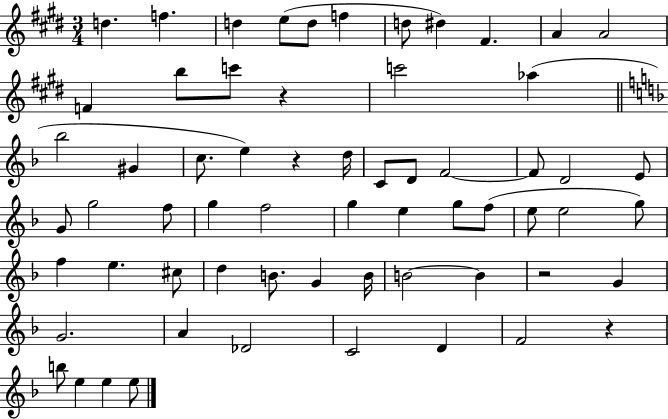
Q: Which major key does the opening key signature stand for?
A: E major